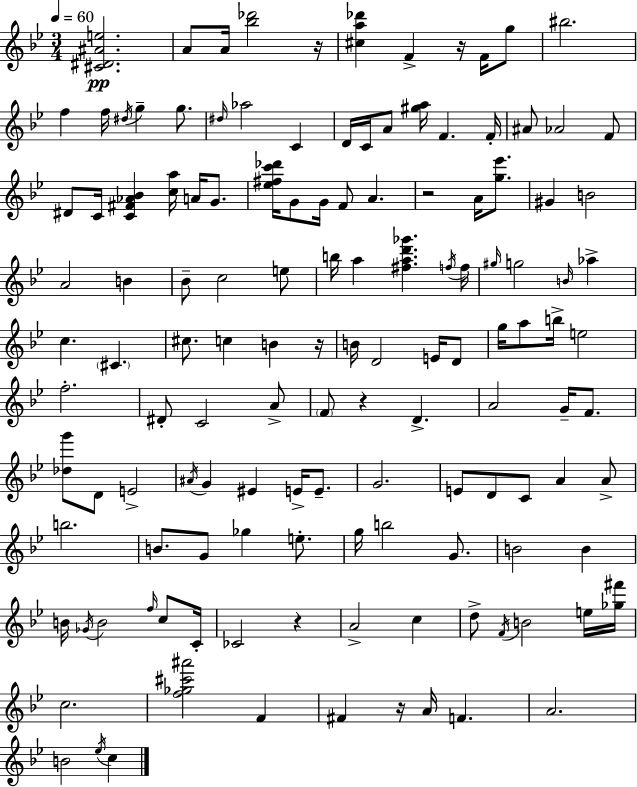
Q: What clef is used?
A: treble